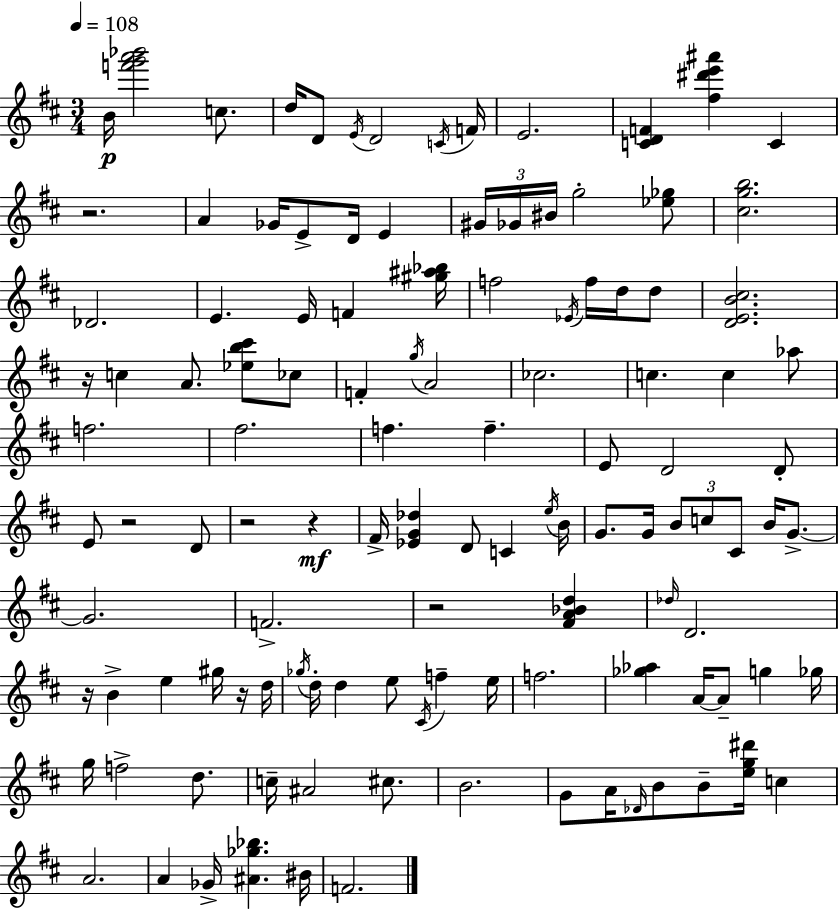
B4/s [F6,G6,A6,Bb6]/h C5/e. D5/s D4/e {E4/s} D4/h {C4/s} F4/s E4/h. [C4,D4,F4]/q [F#5,D#6,E6,A#6]/q C4/q R/h. A4/q Gb4/s E4/e D4/s E4/q 3(G#4/s Gb4/s B#4/s) G5/h [Eb5,Gb5]/e [C#5,G5,B5]/h. Db4/h. E4/q. E4/s F4/q [G#5,A#5,Bb5]/s F5/h {Eb4/s} F5/s D5/s D5/e [D4,E4,B4,C#5]/h. R/s C5/q A4/e. [Eb5,B5,C#6]/e Cb5/e F4/q {G5/s} A4/h Cb5/h. C5/q. C5/q Ab5/e F5/h. F#5/h. F5/q. F5/q. E4/e D4/h D4/e E4/e R/h D4/e R/h R/q F#4/s [Eb4,G4,Db5]/q D4/e C4/q {E5/s} B4/s G4/e. G4/s 3(B4/e C5/e C#4/e) B4/s G4/e. G4/h. F4/h. R/h [F#4,A4,Bb4,D5]/q {Db5/s} D4/h. R/s B4/q E5/q G#5/s R/s D5/s {Gb5/s} D5/s D5/q E5/e {C#4/s} F5/q E5/s F5/h. [Gb5,Ab5]/q A4/s A4/e G5/q Gb5/s G5/s F5/h D5/e. C5/s A#4/h C#5/e. B4/h. G4/e A4/s {Db4/s} B4/e B4/e [E5,G5,D#6]/s C5/q A4/h. A4/q Gb4/s [A#4,Gb5,Bb5]/q. B#4/s F4/h.